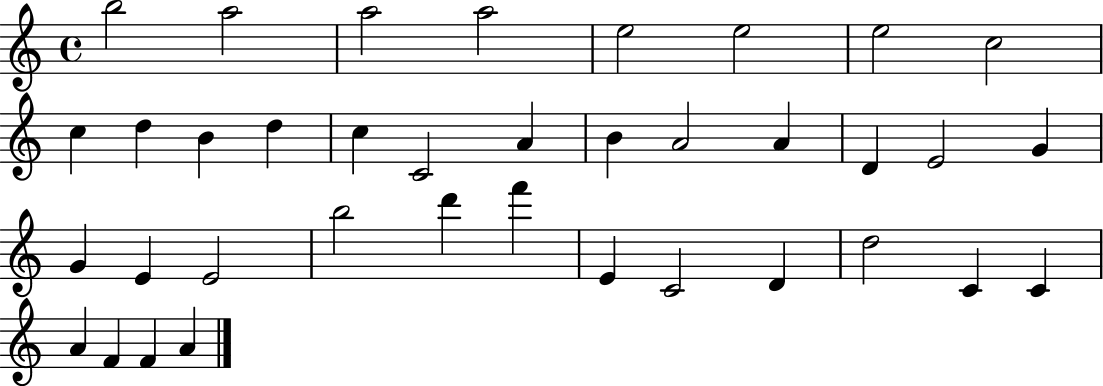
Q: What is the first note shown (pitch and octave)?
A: B5